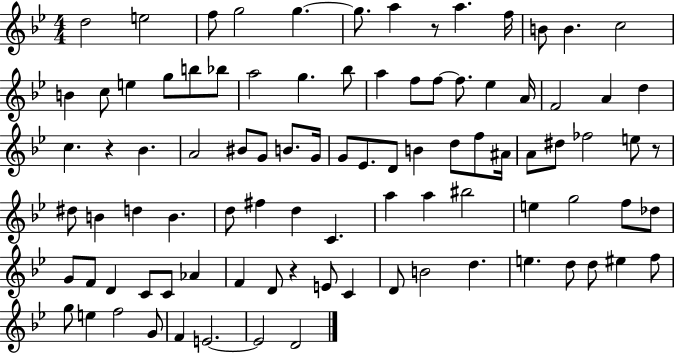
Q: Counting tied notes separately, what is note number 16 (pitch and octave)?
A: G5